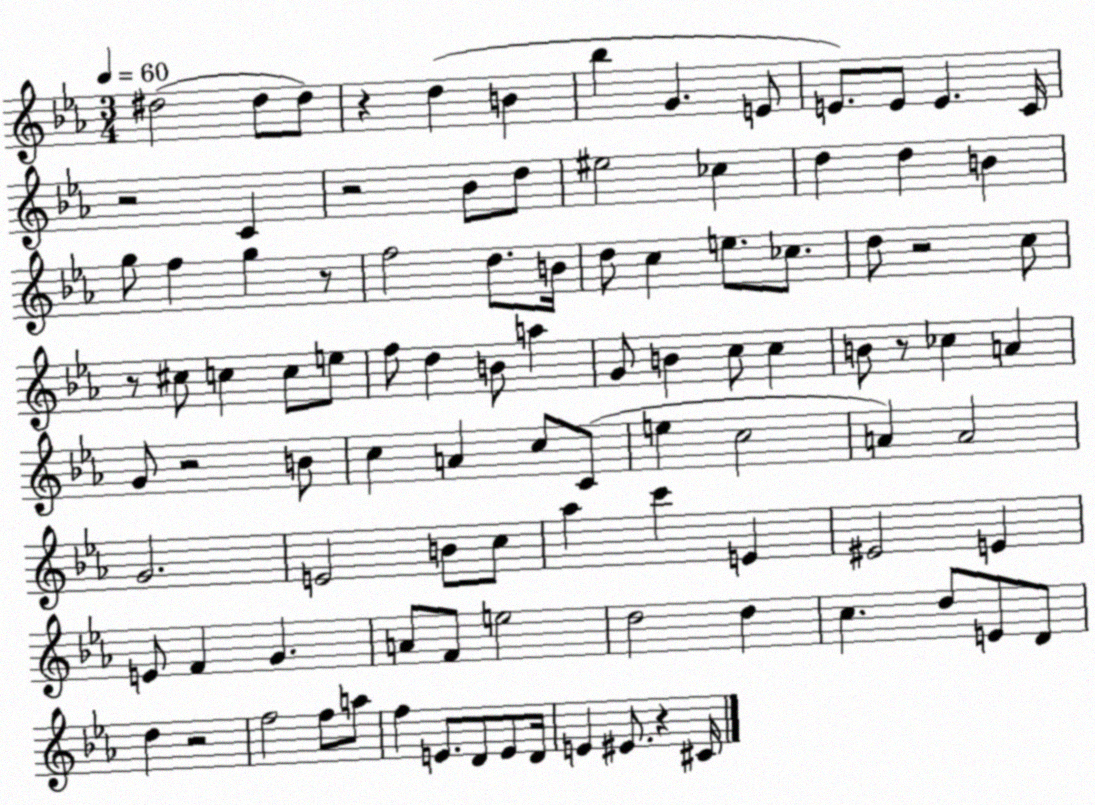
X:1
T:
M:3/4
L:1/8
Q:1/4=60
K:Eb
(^d4 ^d ^d) | z2 (d2 =B2 | b2 G3 =E | =E3/2) =E =E3 C/2 |
z4 C2 | z4 B d | ^e4 _c2 | d2 d2 =B2 |
g f2 g2 z | f4 d3/2 =B/2 | d c2 =e3/2 _c3/2 | d z4 c |
z ^c =c2 =c =e | f d2 =B =a2 | G =B2 c c2 | =B z _c2 =A2 |
G z4 =B | c2 =A2 c (C | =e2 c4 | =A2) =A4 |
G6 | =E4 =B c | a2 c'2 =E2 | ^E4 =E2 |
=E F2 G3 | =A F =e4 | d4 d2 | c3 d =E D |
d2 z4 | f4 f =a | f2 =E3/2 D =E D/2 | =E2 ^E3/2 z2 ^C/2 |]